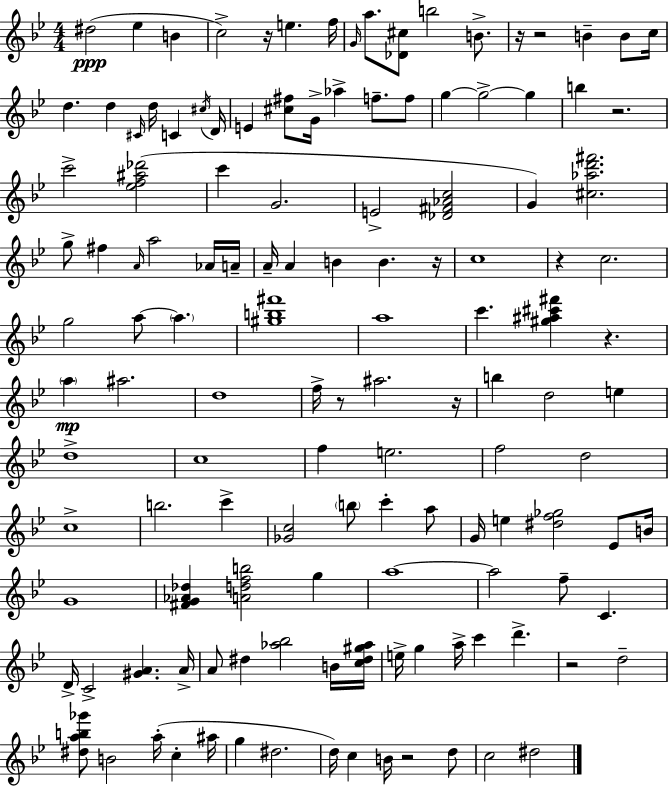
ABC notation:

X:1
T:
M:4/4
L:1/8
K:Bb
(!ppp!^d4 e2 =B2 | !accent!c4) z/2 =e3 f/2 | {G/2} a3/2 [_D^c] =b4 !accent!=B3/2 | z/2 z4 !tenuto!=B2 =B c/2 |
d3 d2 {^C/2} d/2 =C2 {/^c/2} D/2 | =E2 [^c^f] !accent!G/2 !accent!_a2 !tenuto!=f3/2 =f | g2- !accent!g4- g2 | =b2 z6 |
!accent!c'4 ([ef^a_d']4 | c'2 G6 | !accent!=E4 [_D^F_Ac]4 | G2) [^c_ad'^f']6 |
!accent!g ^f2 {A/2} a4 _A/2 !tenuto!=A/2 | !tenuto!A/2 A2 =B2 =B3 z/2 | c8 | z2 c6 |
g4 a- a3 | [^g=b^f']8 | a8 | c'3 [^g^a^c'^f']2 z3 |
!mp!a2 ^a6 | d8 | !accent!f/2 z ^a6 z/2 | =b2 d4 =e2 |
!accent!d8 | c8 | f2 =e6 | f4 d4 |
!accent!c8 | =b6 !accent!c'2 | [_Gc]4 =b .c'2 a | G/2 =e2 [^df_g]4 _E =B/2 |
G8 | [^FG_A_d]2 [=A=d=f=b]4 g2 | a8- | a4 !tenuto!f C3 |
!accent!D/2 !accent!C4 [^GA]3 !accent!A/2 | A ^d2 [_ab]4 =B/2 [c^d^g_a]/2 | !accent!=e/2 g2 !accent!a/2 c'2 !accent!d'3 | z4 !tenuto!d4 |
[^da=b_g'] =B4 (.a/2 .c2 ^a/2 | g2 ^d6 | d/2) c2 =B/2 z4 d | c4 ^d4 |]